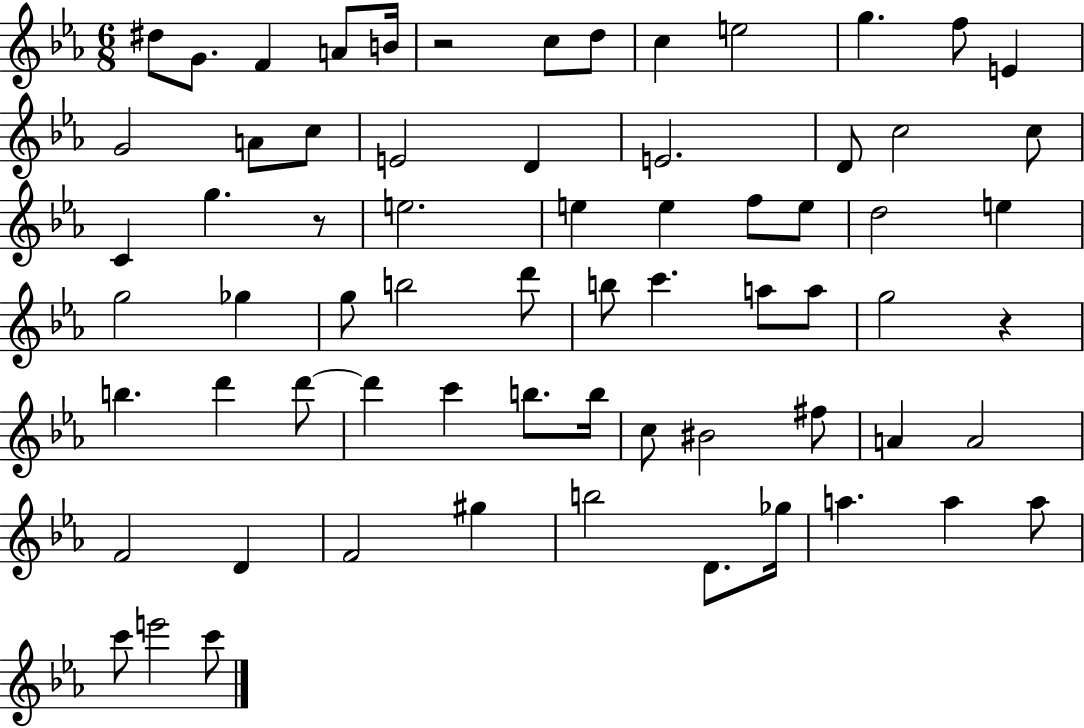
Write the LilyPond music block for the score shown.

{
  \clef treble
  \numericTimeSignature
  \time 6/8
  \key ees \major
  dis''8 g'8. f'4 a'8 b'16 | r2 c''8 d''8 | c''4 e''2 | g''4. f''8 e'4 | \break g'2 a'8 c''8 | e'2 d'4 | e'2. | d'8 c''2 c''8 | \break c'4 g''4. r8 | e''2. | e''4 e''4 f''8 e''8 | d''2 e''4 | \break g''2 ges''4 | g''8 b''2 d'''8 | b''8 c'''4. a''8 a''8 | g''2 r4 | \break b''4. d'''4 d'''8~ | d'''4 c'''4 b''8. b''16 | c''8 bis'2 fis''8 | a'4 a'2 | \break f'2 d'4 | f'2 gis''4 | b''2 d'8. ges''16 | a''4. a''4 a''8 | \break c'''8 e'''2 c'''8 | \bar "|."
}